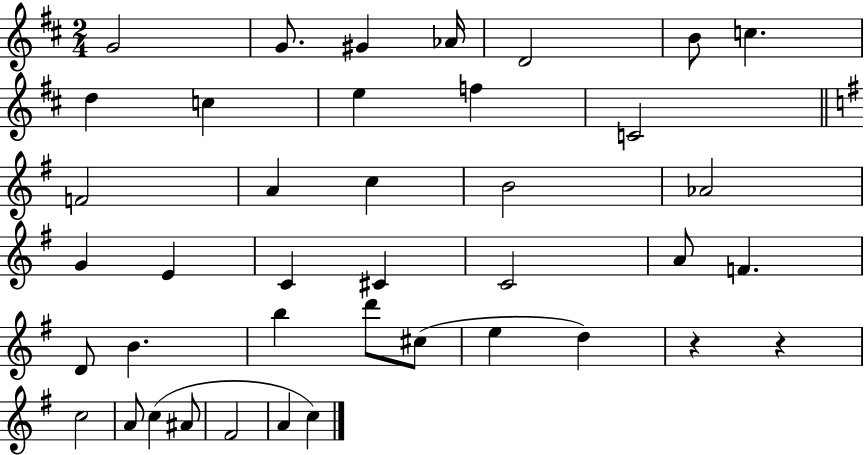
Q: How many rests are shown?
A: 2